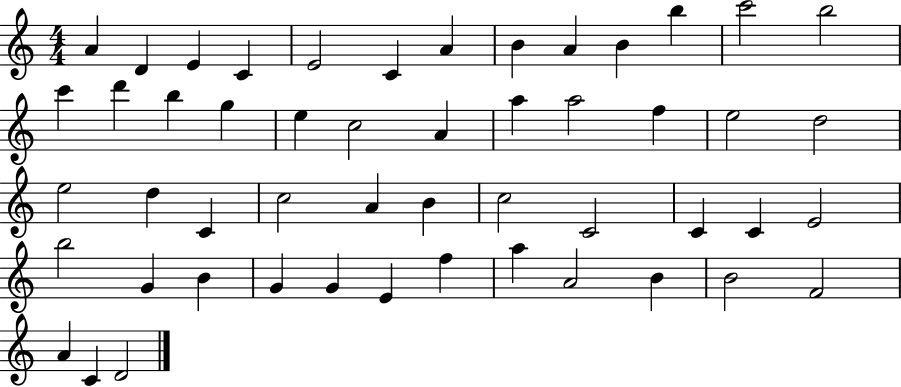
X:1
T:
M:4/4
L:1/8
K:C
A2 D2 E2 C2 | E4 C2 A2 | B2 A2 B2 b2 | c'4 b4 |
c'2 d'2 b2 g2 | e2 c4 A2 | a2 a4 f2 | e4 d4 |
e4 d2 C2 | c4 A2 B2 | c4 C4 | C2 C2 E4 |
b4 G2 B2 | G2 G2 E2 f2 | a2 A4 B2 | B4 F4 |
A2 C2 D4 |]